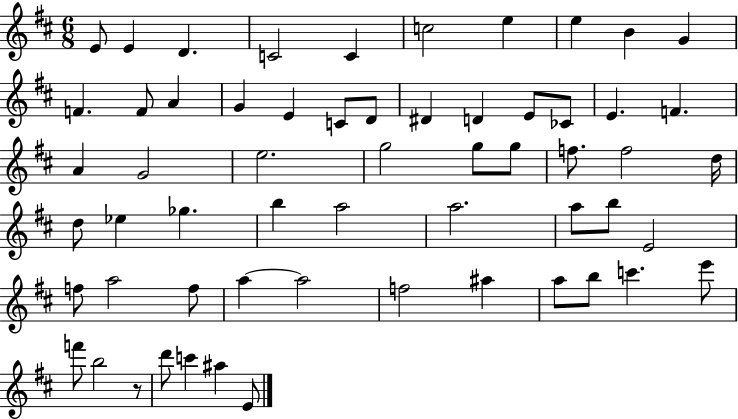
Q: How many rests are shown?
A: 1